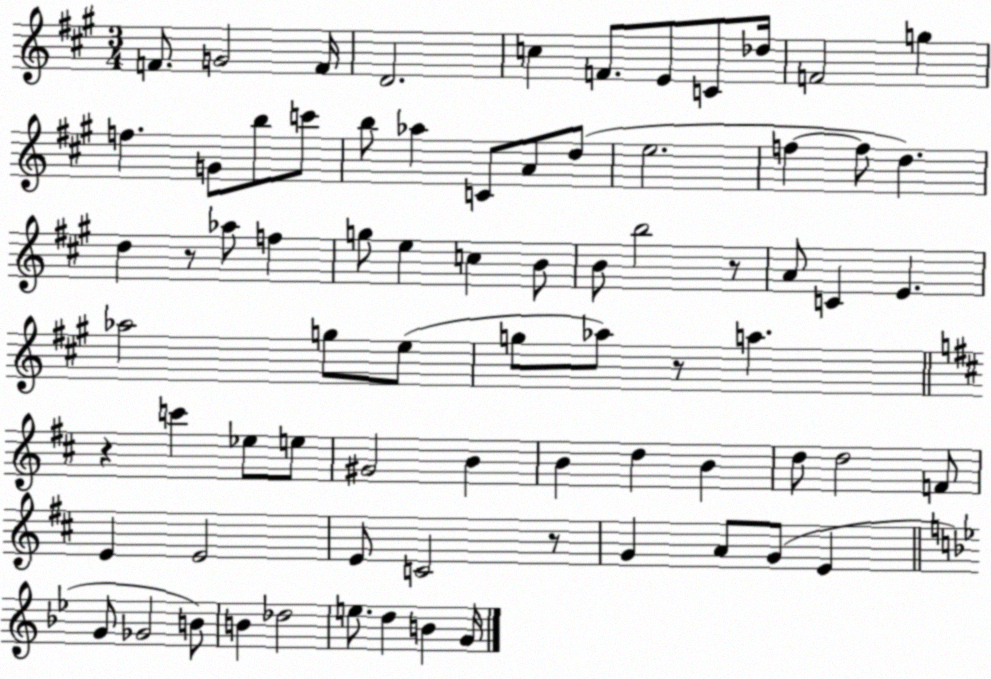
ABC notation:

X:1
T:
M:3/4
L:1/8
K:A
=F3/2 =G4 =F/2 | D6 | =c2 =F3/2 E =C _d/2 | =F4 =g2 |
=f3 =G b =c' | b _a2 =C =A (d | e6 | =f2- =f d3) |
d2 z _a =f2 | =g e2 =c2 B | B b4 z | A =C2 E3 |
_a4 =g (e | =g _a) z =a3 ||
K:D
z2 =c'2 _e =e | ^G4 B2 | B2 d2 B2 | d d4 =F |
E2 E4 | E =C4 z | G2 A (G E2 ||
K:Bb
G _G4 =B) | =B2 _d4 | =e3/2 d2 =B2 G/2 |]